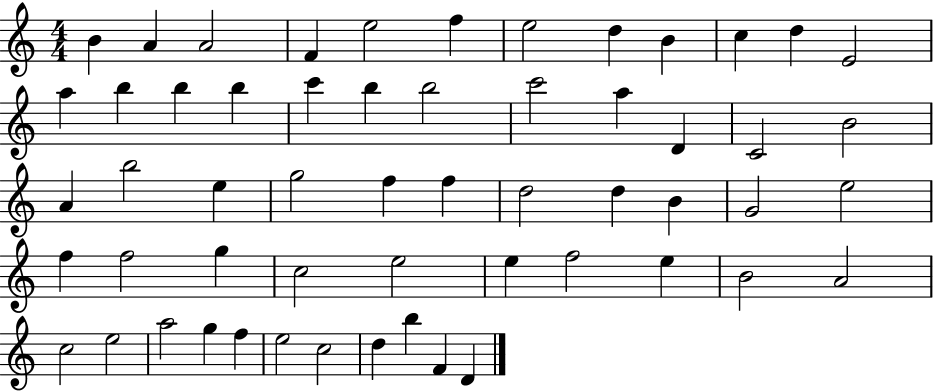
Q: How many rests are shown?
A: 0